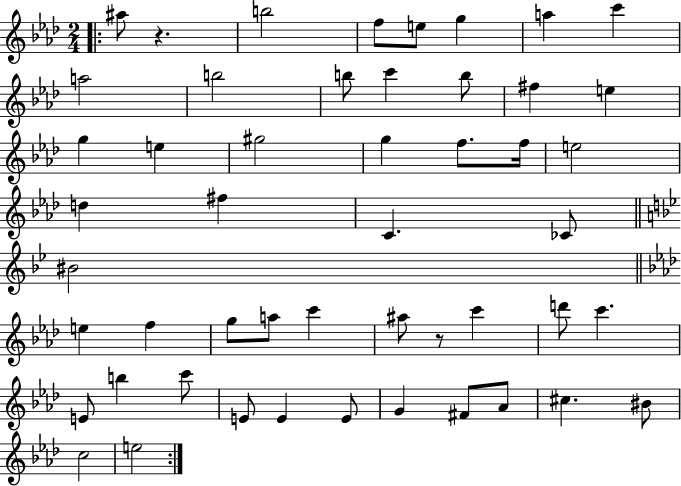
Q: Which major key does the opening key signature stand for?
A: Ab major